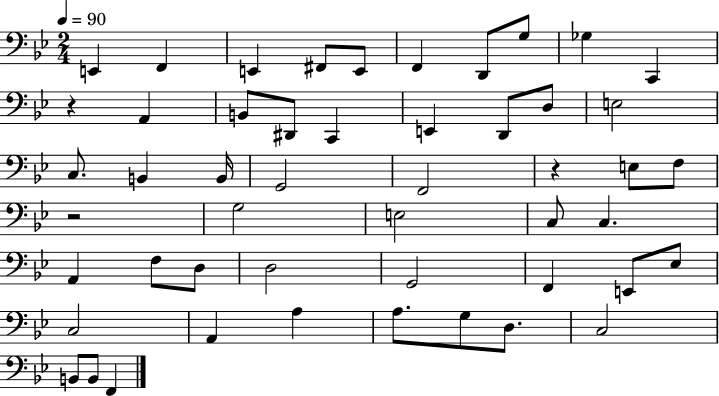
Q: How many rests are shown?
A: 3